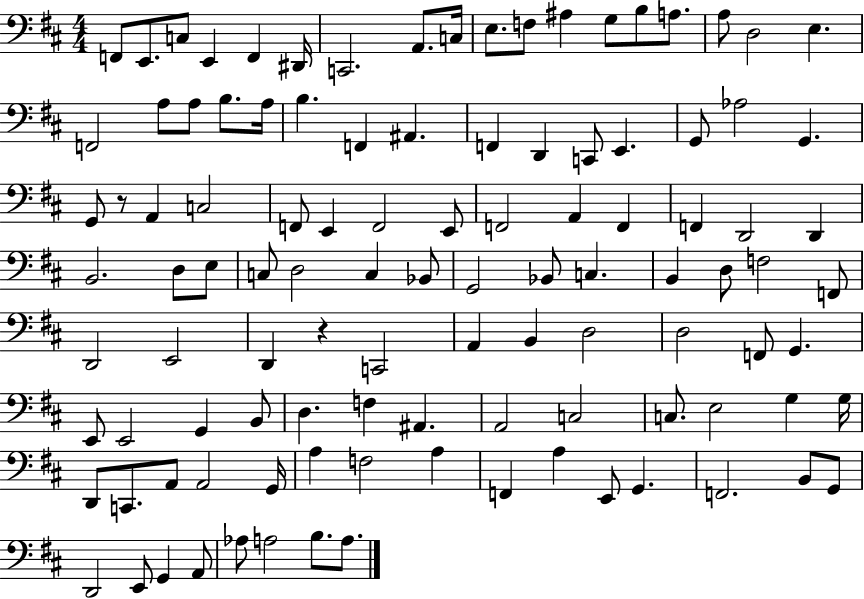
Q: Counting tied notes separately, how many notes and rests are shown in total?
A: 108